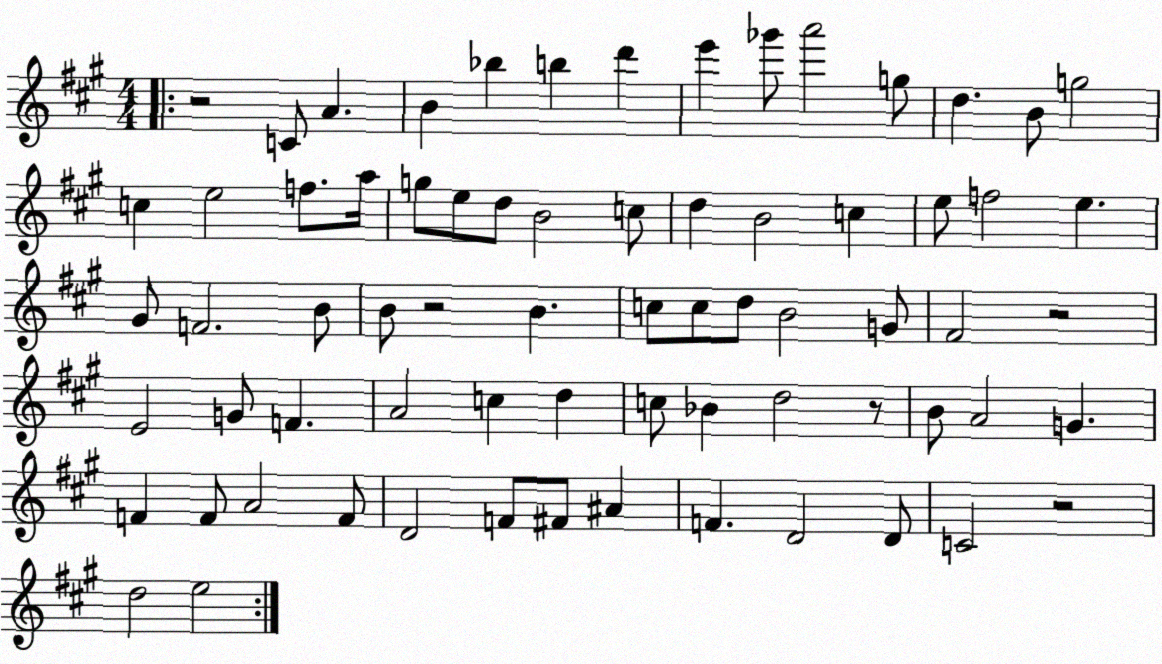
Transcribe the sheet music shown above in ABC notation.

X:1
T:
M:4/4
L:1/8
K:A
|: z4 =C A3 | B2 _b2 =b2 d'2 | e'2 _g' a'4 =g | d3 B =g4 |
=c2 e4 =f3/2 a/2 | =g e d B4 =c | d2 B4 =c2 | e =f4 e3 |
G =F6 B | B z4 B3 | =c =c d B4 =G | F4 z4 |
E4 =G =F3 | A4 =c2 d2 | =c _B2 d4 z | B A4 =G3 |
=F2 =F A4 =F | D4 =F ^F ^A2 | =F3 D4 D | =C4 z4 |
d4 e4 :|